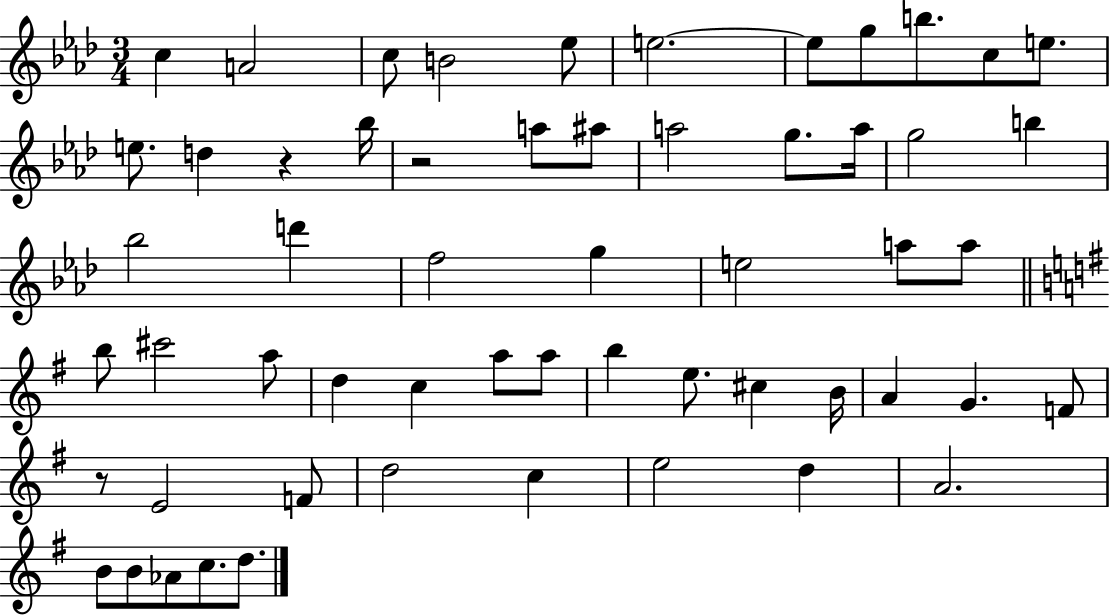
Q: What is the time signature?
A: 3/4